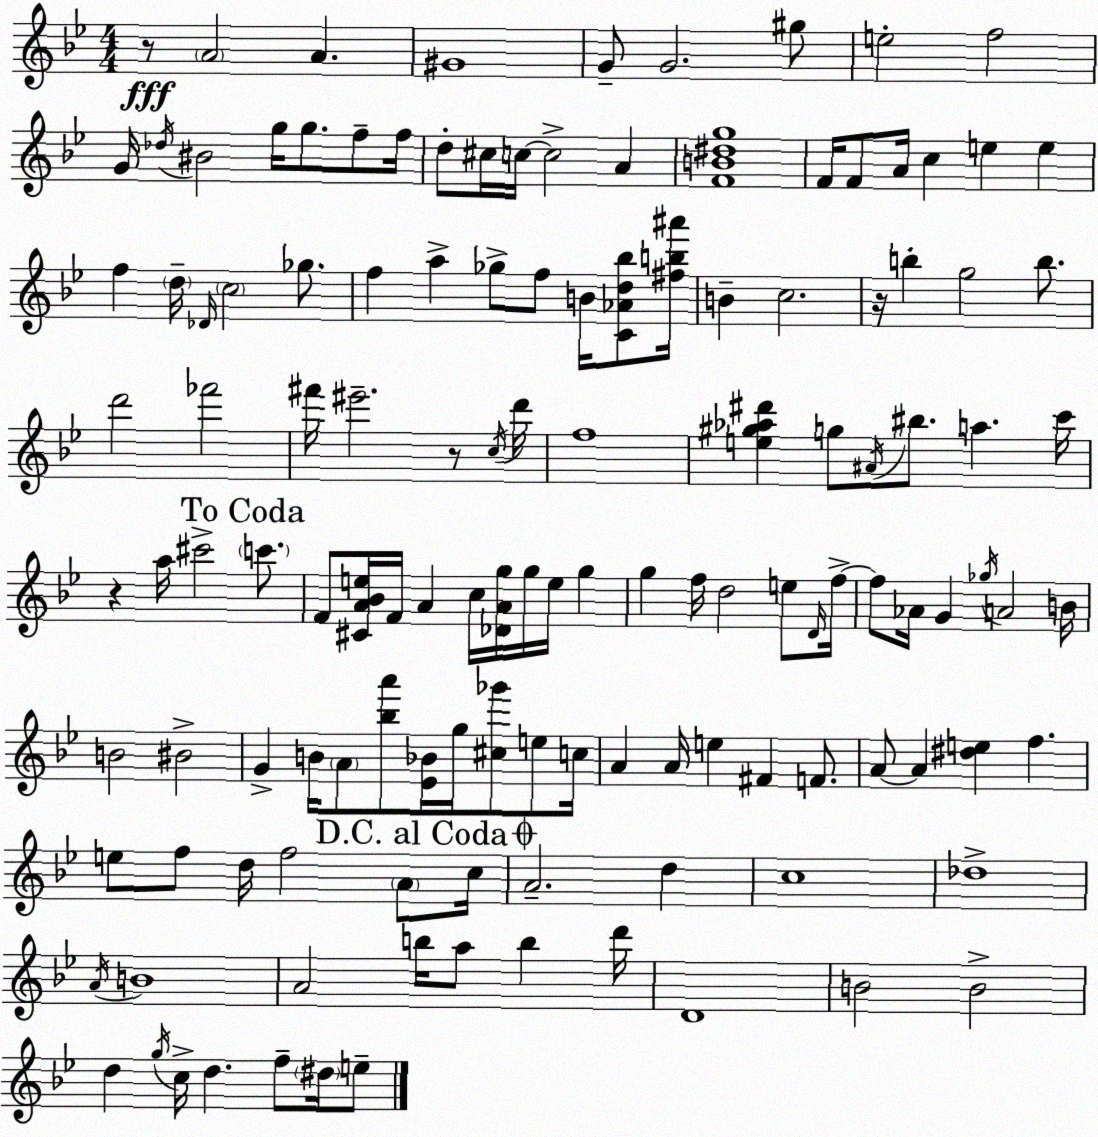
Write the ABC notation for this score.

X:1
T:
M:4/4
L:1/8
K:Bb
!fff!z A4 A3 | ^G8 | !tenuto!G G6 ^g | .=e4 f4 |
G/2 {/_d/2} ^B4 g/2 g3/2 !tenuto!f f/2 | .d ^c/2 =c/2- !accent!=c4 A2 | [F=B^dg]8 | F/2 F A/2 c2 =e2 =e2 |
f2 !tenuto!d/2 {_D/2} c4 _g3/2 | f2 !accent!a2 !accent!_g f =B/2 [C_Ad_b] [^f=b^a']/2 | !tenuto!=B2 c6 | z/2 .=b2 g4 =b3/2 |
d'4 _f'4 | ^f'/2 !tenuto!^e'6 z {/c/2} d'/2 | f8 | [=e^g_a^d']2 =g {/^A/2} ^b3/2 =a3 c'/2 |
z2 a/2 !accent!^c'4 =c'3/2 "^To Coda"| F [^CAB=e]/2 F/2 A2 =c/2 [_DAg]/2 g/2 =e/2 g2 | g2 f/2 d4 =e {D/2} !accent!f/2- | f _A/2 G2 {/_g/2} =A4 =B/2 |
=B4 !accent!^B4 | !accent!G2 =B/2 A [_ba'] [E_B]/2 g/2 [^c_g'] =e =c/2 | A2 A/2 =e2 ^F2 =F3/2 | A- A2 [^d=e]2 f3 |
=e f d/2 f4 A c/2 "^D.C. al Coda"| !coda!!tenuto!A6 d2 | c8 | !accent!_d8 |
{/A/2} =B8 | A4 =b/2 a =b2 d'/2 | D8 | =B4 !accent!=B4 |
d2 {/g/2} !accent!c/2 d3 !tenuto!f ^d/2 !tenuto!=e |]